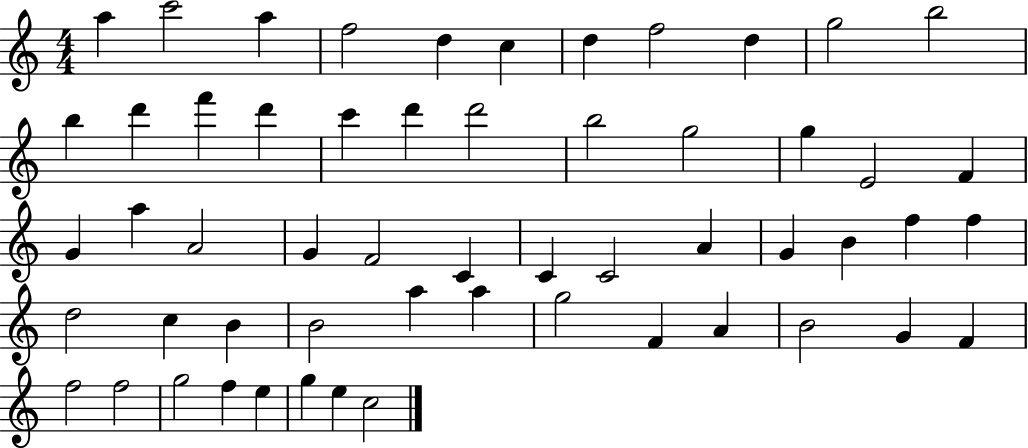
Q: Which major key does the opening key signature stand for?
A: C major